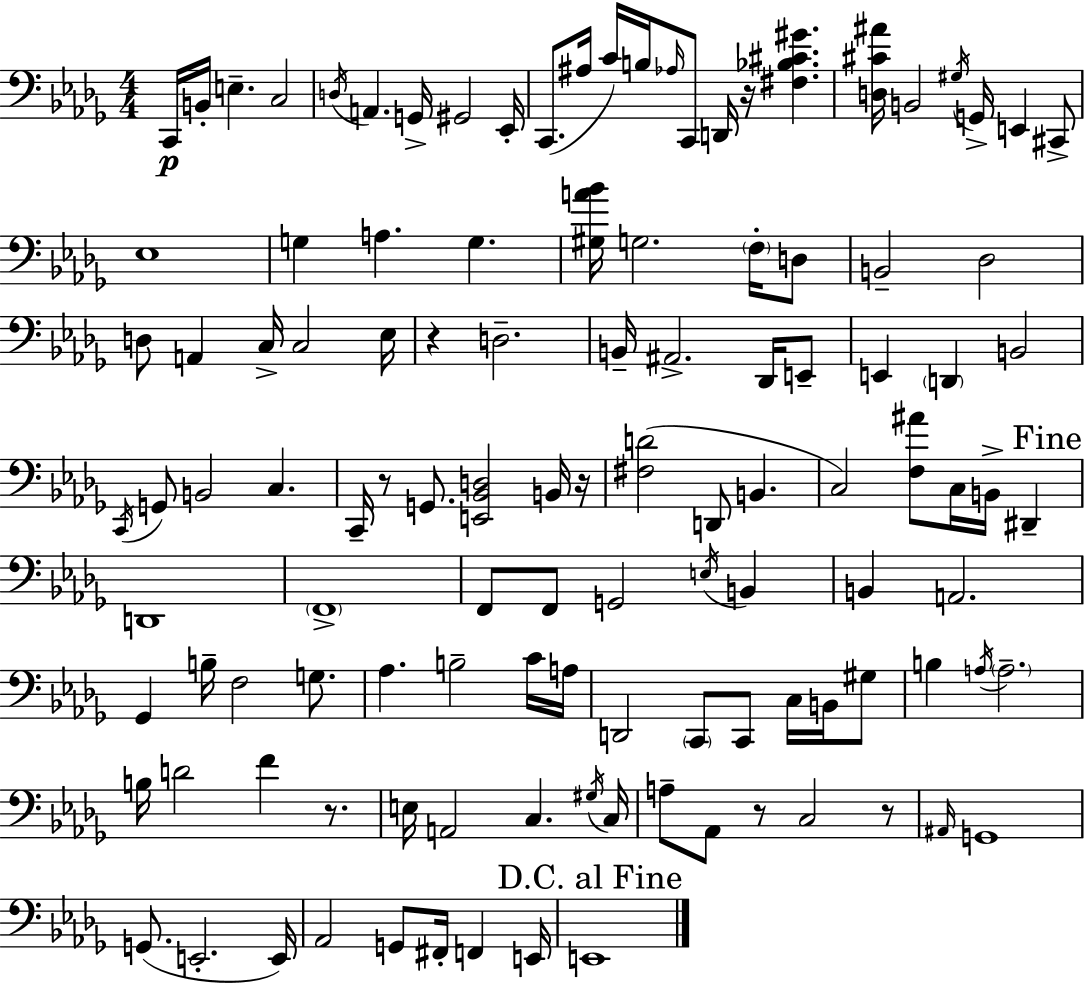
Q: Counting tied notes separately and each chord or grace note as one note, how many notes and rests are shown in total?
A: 117